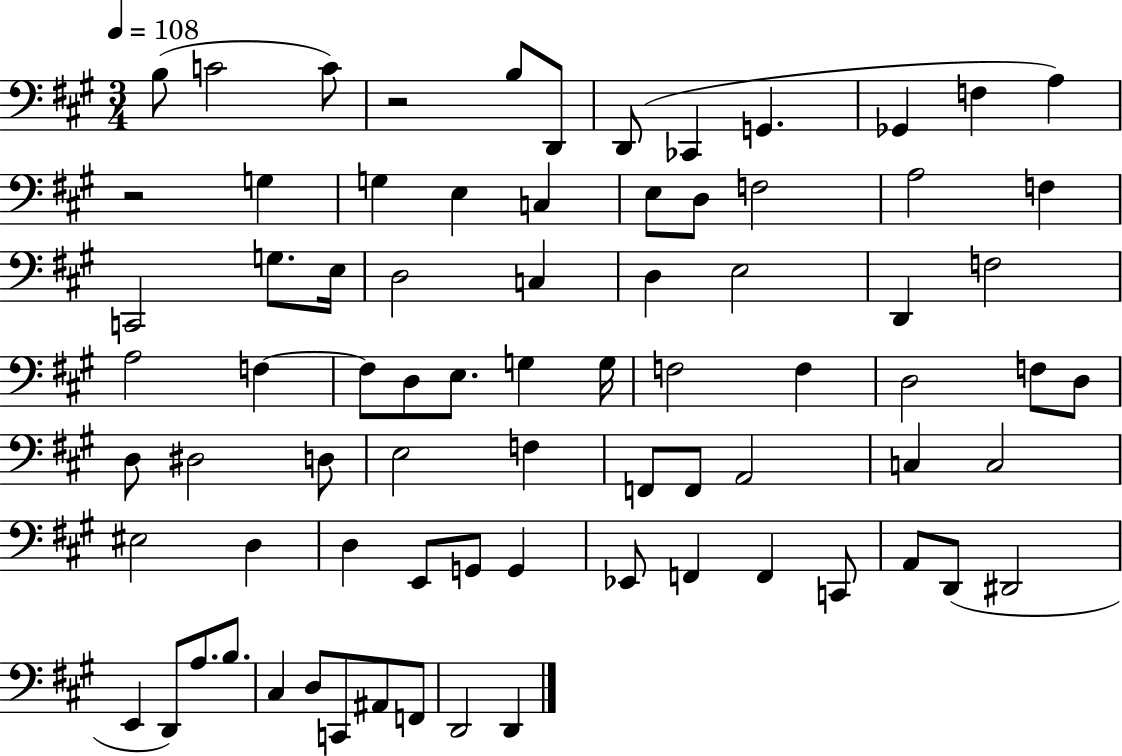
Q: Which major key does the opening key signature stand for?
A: A major